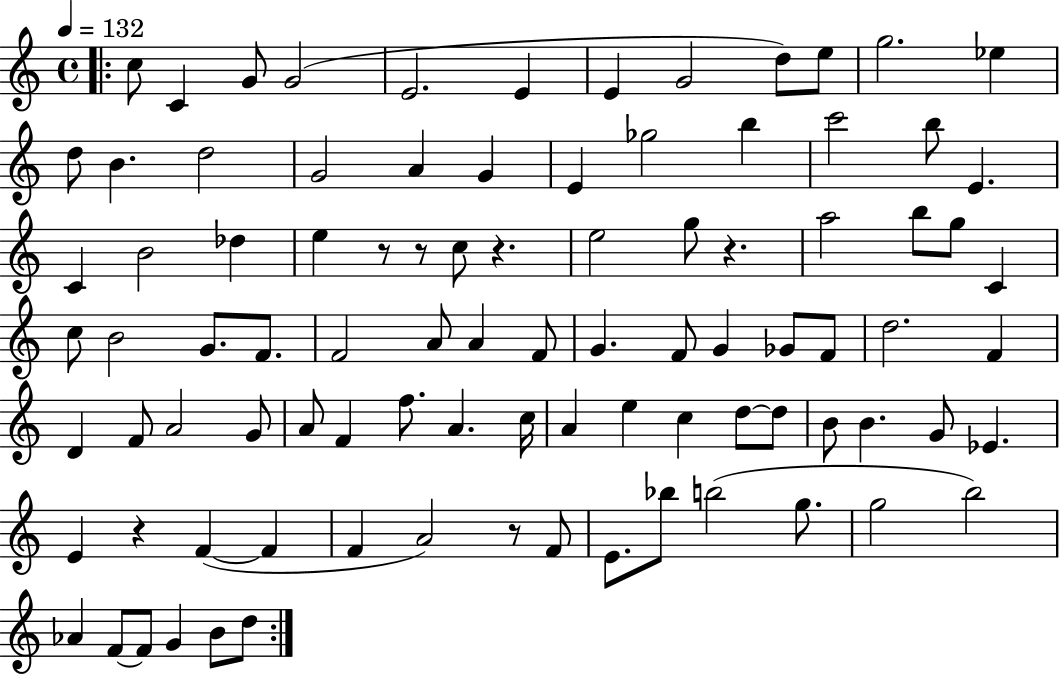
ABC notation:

X:1
T:
M:C
L:1/8
Q:1/4=132
K:C
|: c C2 G (G4 | E6 E2 | E2 G4 d) e | g6 _e2 |
d B3 d4 | G4 A2 G2 | E2 _g4 b2 | c'4 b E3 |
C2 B4 _d2 | e2 z z c z3 | e4 g z3 | a4 b g C2 |
c B4 G3/2 F3/2 | F4 A A2 F | G3 F G2 _G F | d6 F2 |
D2 F A4 G | A F2 f3/2 A3 c/2 | A2 e2 c2 d- d | B B3 G _E3 |
E2 z2 (F2- F2 | F2 A4) z F | E3/2 _b (=b4 g3/2 | g4 b4) |
_A2 F- F G2 B d :|